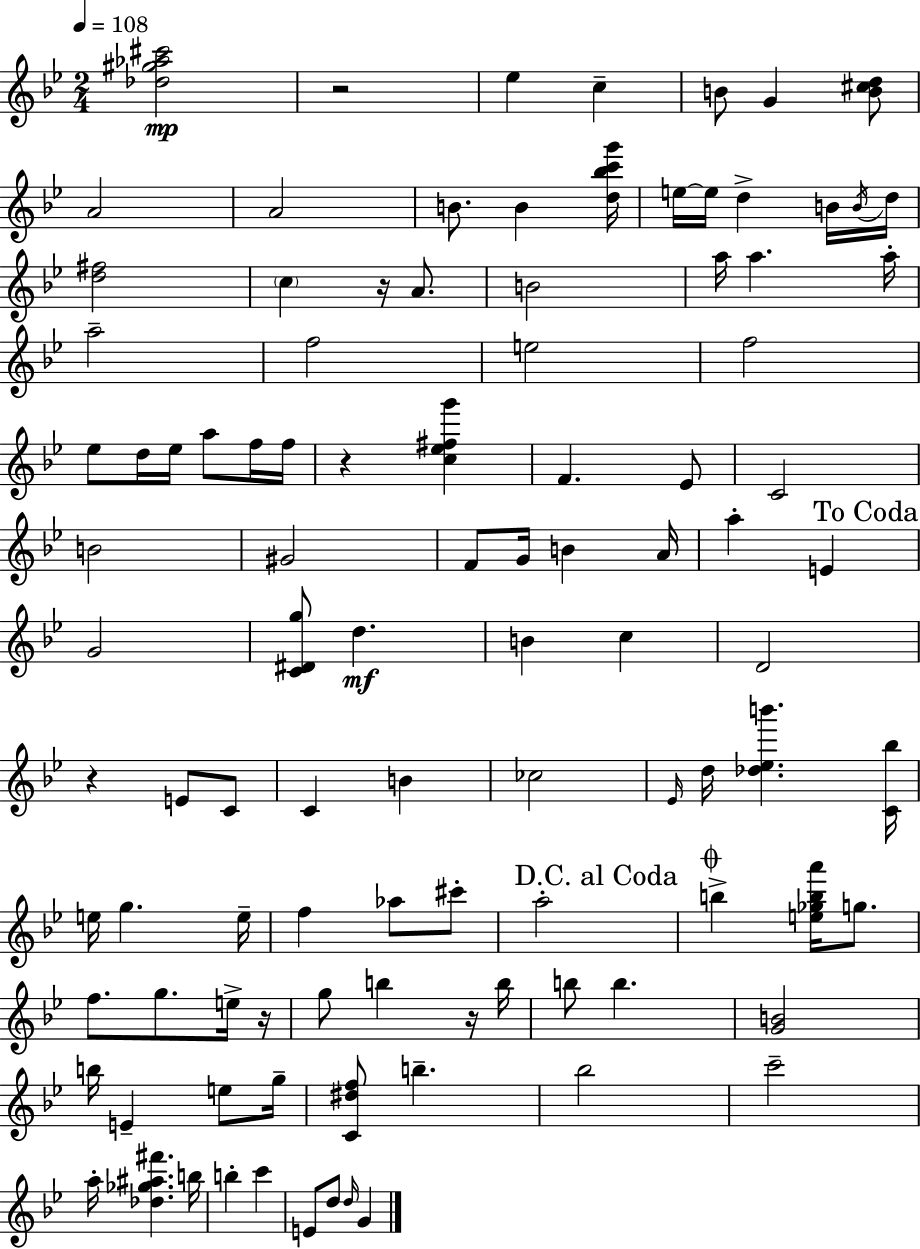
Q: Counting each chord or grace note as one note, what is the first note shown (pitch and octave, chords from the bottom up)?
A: [Db5,G#5,Ab5,C#6]